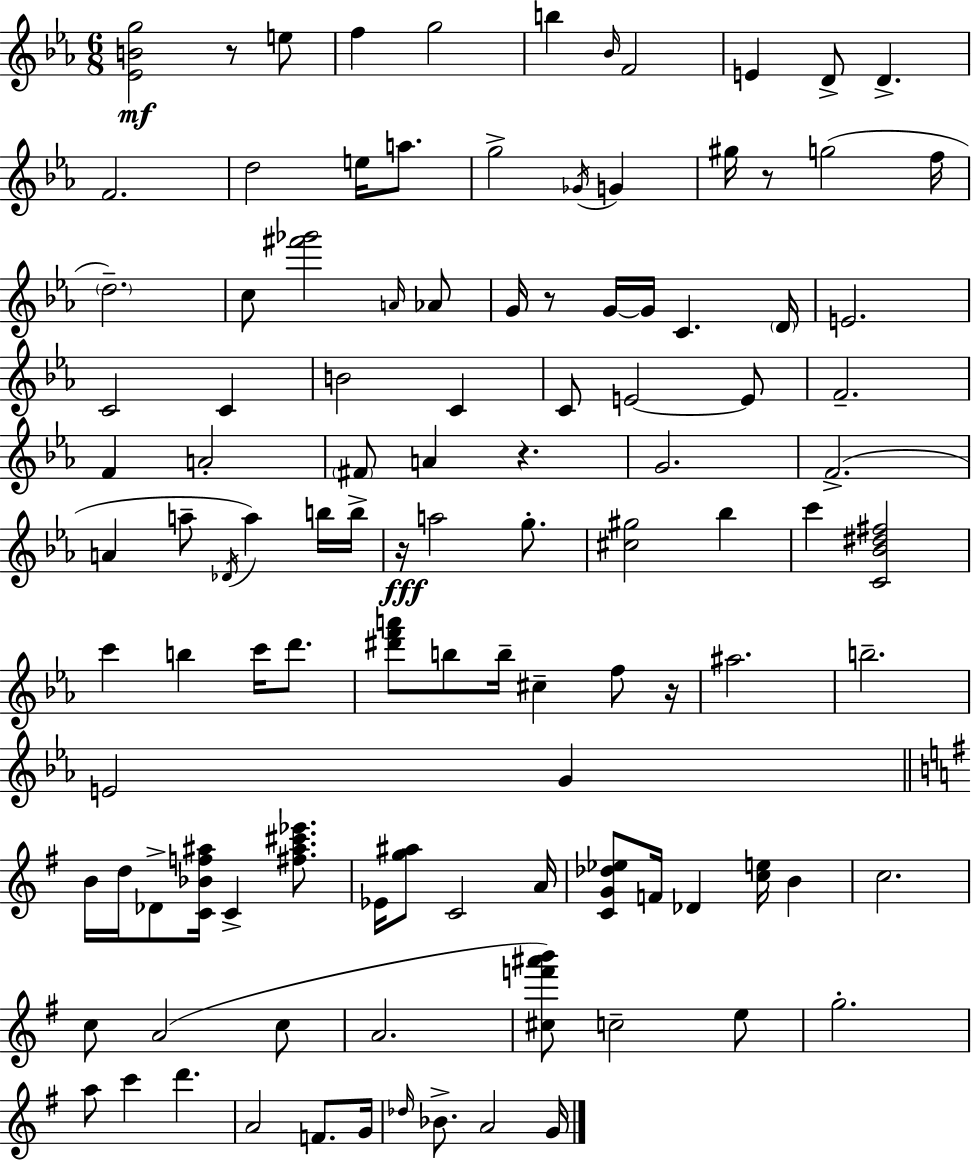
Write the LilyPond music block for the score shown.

{
  \clef treble
  \numericTimeSignature
  \time 6/8
  \key ees \major
  <ees' b' g''>2\mf r8 e''8 | f''4 g''2 | b''4 \grace { bes'16 } f'2 | e'4 d'8-> d'4.-> | \break f'2. | d''2 e''16 a''8. | g''2-> \acciaccatura { ges'16 } g'4 | gis''16 r8 g''2( f''16 | \break \parenthesize d''2.--) | c''8 <fis''' ges'''>2 \grace { a'16 } aes'8 | g'16 r8 g'16~ g'16 c'4. \parenthesize d'16 | e'2. | \break c'2 c'4 | b'2 c'4 | c'8 e'2~ e'8 | f'2.-- | \break f'4 a'2-. | \parenthesize fis'8 a'4 r4. | g'2. | f'2.->( | \break a'4 a''8-- \acciaccatura { des'16 } a''4) b''16 b''16-> | r16\fff a''2 g''8.-. | <cis'' gis''>2 bes''4 | c'''4 <c' bes' dis'' fis''>2 | \break c'''4 b''4 c'''16 d'''8. | <dis''' f''' a'''>8 b''8 b''16-- cis''4-- f''8 r16 | ais''2. | b''2.-- | \break e'2 g'4 | \bar "||" \break \key g \major b'16 d''16 des'8-> <c' bes' f'' ais''>16 c'4-> <fis'' ais'' cis''' ees'''>8. | ees'16 <g'' ais''>8 c'2 a'16 | <c' g' des'' ees''>8 f'16 des'4 <c'' e''>16 b'4 | c''2. | \break c''8 a'2( c''8 | a'2. | <cis'' f''' ais''' b'''>8) c''2-- e''8 | g''2.-. | \break a''8 c'''4 d'''4. | a'2 f'8. g'16 | \grace { des''16 } bes'8.-> a'2 g'16 | \bar "|."
}